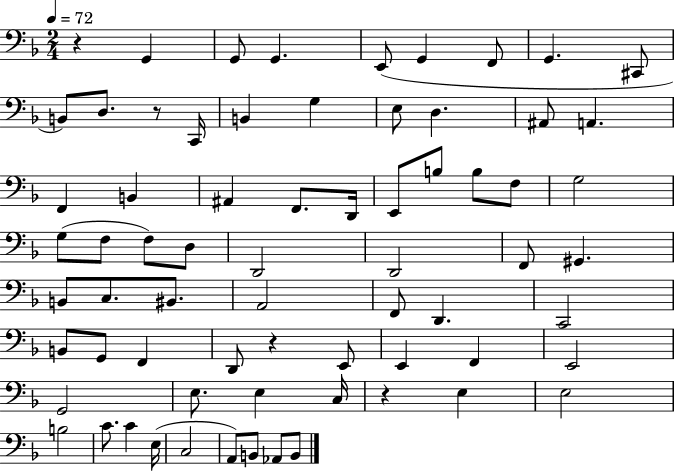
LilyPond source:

{
  \clef bass
  \numericTimeSignature
  \time 2/4
  \key f \major
  \tempo 4 = 72
  r4 g,4 | g,8 g,4. | e,8( g,4 f,8 | g,4. cis,8 | \break b,8) d8. r8 c,16 | b,4 g4 | e8 d4. | ais,8 a,4. | \break f,4 b,4 | ais,4 f,8. d,16 | e,8 b8 b8 f8 | g2 | \break g8( f8 f8) d8 | d,2 | d,2 | f,8 gis,4. | \break b,8 c8. bis,8. | a,2 | f,8 d,4. | c,2 | \break b,8 g,8 f,4 | d,8 r4 e,8 | e,4 f,4 | e,2 | \break g,2 | e8. e4 c16 | r4 e4 | e2 | \break b2 | c'8. c'4 e16( | c2 | a,8) b,8 aes,8 b,8 | \break \bar "|."
}